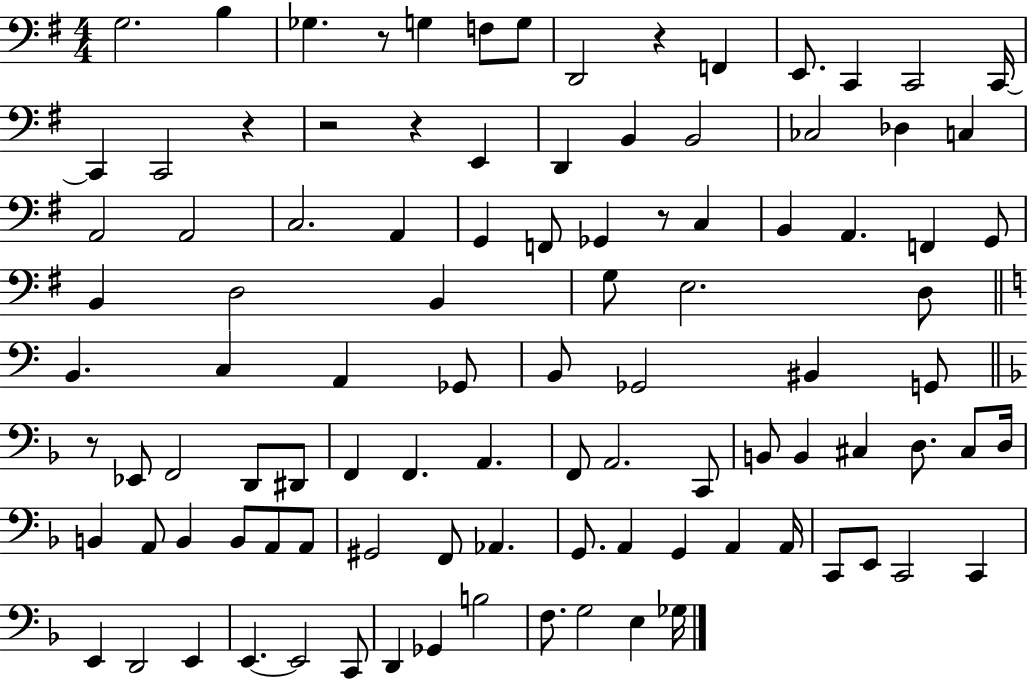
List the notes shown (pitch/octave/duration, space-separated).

G3/h. B3/q Gb3/q. R/e G3/q F3/e G3/e D2/h R/q F2/q E2/e. C2/q C2/h C2/s C2/q C2/h R/q R/h R/q E2/q D2/q B2/q B2/h Cb3/h Db3/q C3/q A2/h A2/h C3/h. A2/q G2/q F2/e Gb2/q R/e C3/q B2/q A2/q. F2/q G2/e B2/q D3/h B2/q G3/e E3/h. D3/e B2/q. C3/q A2/q Gb2/e B2/e Gb2/h B#2/q G2/e R/e Eb2/e F2/h D2/e D#2/e F2/q F2/q. A2/q. F2/e A2/h. C2/e B2/e B2/q C#3/q D3/e. C#3/e D3/s B2/q A2/e B2/q B2/e A2/e A2/e G#2/h F2/e Ab2/q. G2/e. A2/q G2/q A2/q A2/s C2/e E2/e C2/h C2/q E2/q D2/h E2/q E2/q. E2/h C2/e D2/q Gb2/q B3/h F3/e. G3/h E3/q Gb3/s